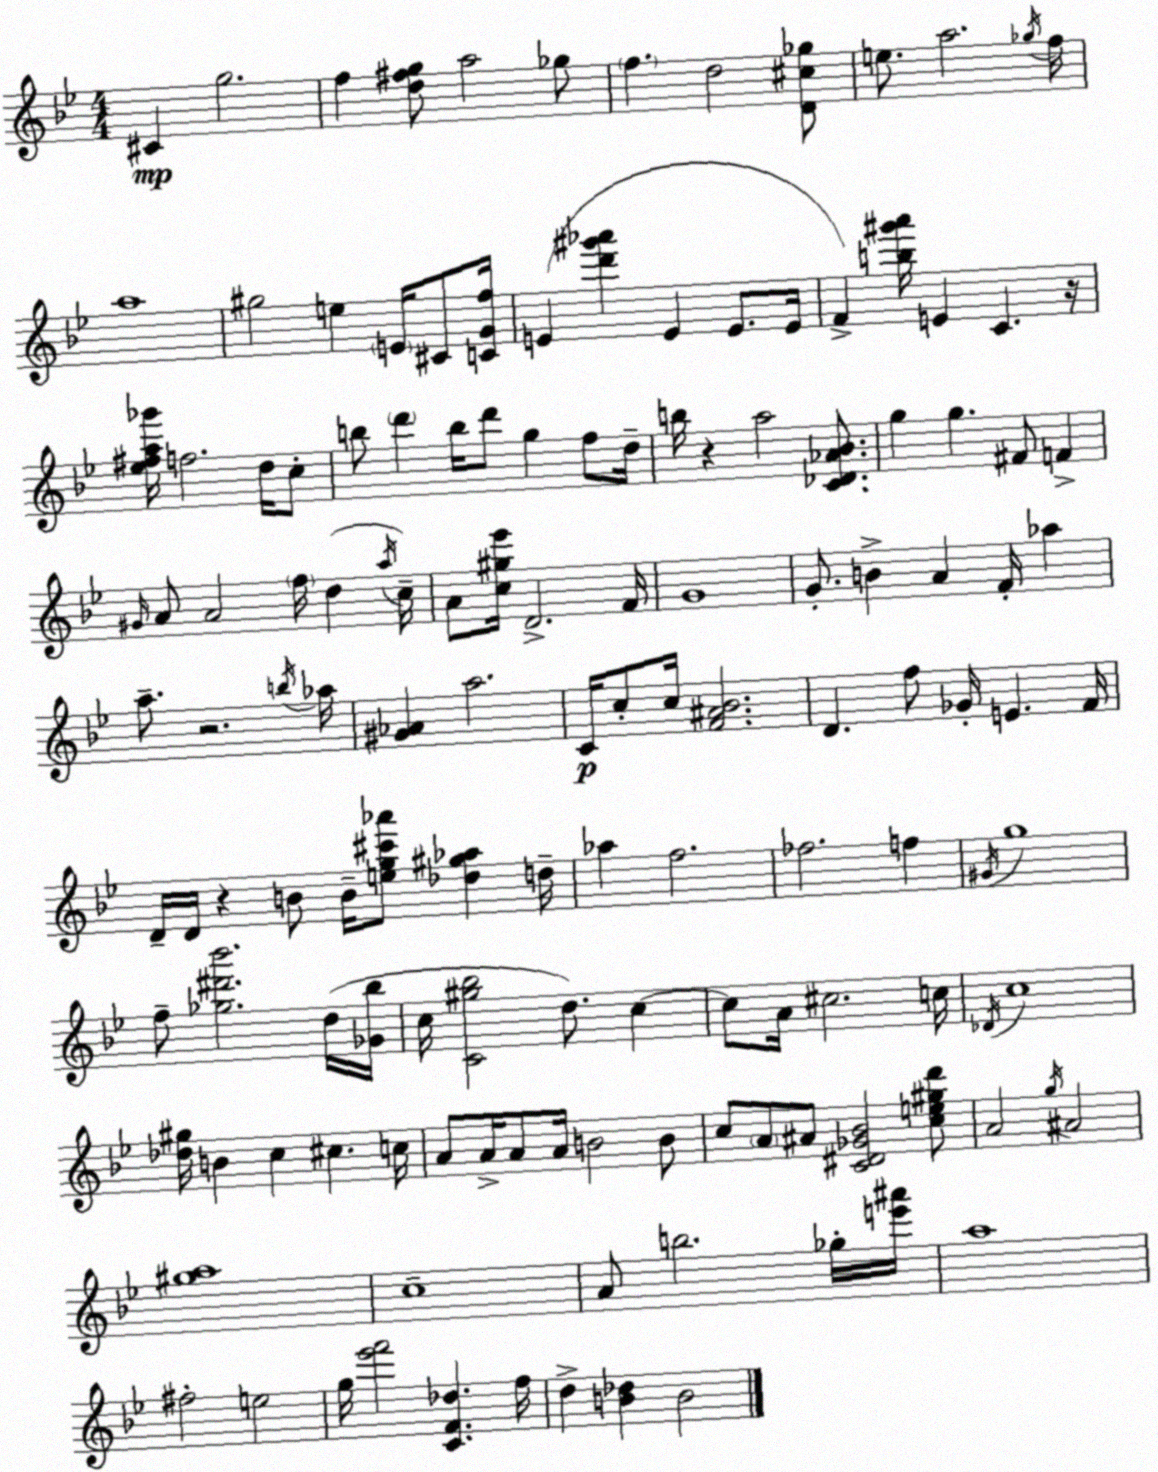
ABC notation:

X:1
T:
M:4/4
L:1/8
K:Gm
!mp!^C2 g6 | f2 [d^fg] a4 _g | f3 d4 [D^c_g] | =e3/2 a6 {/_g/2} f/2 |
a8 | ^g4 =e2 =E/2 ^C [=C=Gf]/2 | (=E2 [d'^g'_a']2 =E2 =E3/2 =E/2 | !accent!F2) [=b^g'a']/2 =E2 C3 z/2 |
[e^fa_g']/2 =f6 d/2 .c | =b d'2 =b/2 d' g2 f !tenuto!d/2 | =b/2 z2 a4 [C_D_A_B]3/2 | g2 g3 ^F !accent!=F2 |
{^G/2} A A4 f/2 (d2 {/a/2} !tenuto!c/2) | A [c^ge']/2 !accent!D6 F/2 | G8 | .G3/2 !accent!=B2 A2 .F/2 _a2 |
!tenuto!a3/2 z6 {/=b/2} _a/2 | [^G_A]2 =a6 | !p!C/2 .c c/2 [F^AB]6 | D3 f ._G/2 =E3 F/2 |
!tenuto!D/2 D/2 z2 =B !tenuto!=B/2 [=eg^c'_a'] [_d^g_a]2 !tenuto!=d/2 | _a2 f6 | _f6 =f2 | {/^G/2} =g8 |
!tenuto!f [_g^d'b']6 (=d/2 [_Gb]/2 | c/2 [C^gb]4 d3/2) c2- | c A/2 ^c6 =c/2 | {/_D/2} c8 |
[_d^g]/2 =B2 c2 ^c3 =c/2 | A !accent!A/2 A A/2 =B4 =B | c A ^A [C^D_GB]4 [c=e^g=d'] | A4 {/g/2} ^A4 |
[^ga]8 | !tenuto!c8 | A =b6 ._g/2 [=e'^a']/2 | a8 |
.^f4 =e4 | g/2 [e'f']4 [CF_d]3 f/2 | !accent!d2 [=B_d]2 =B4 |]